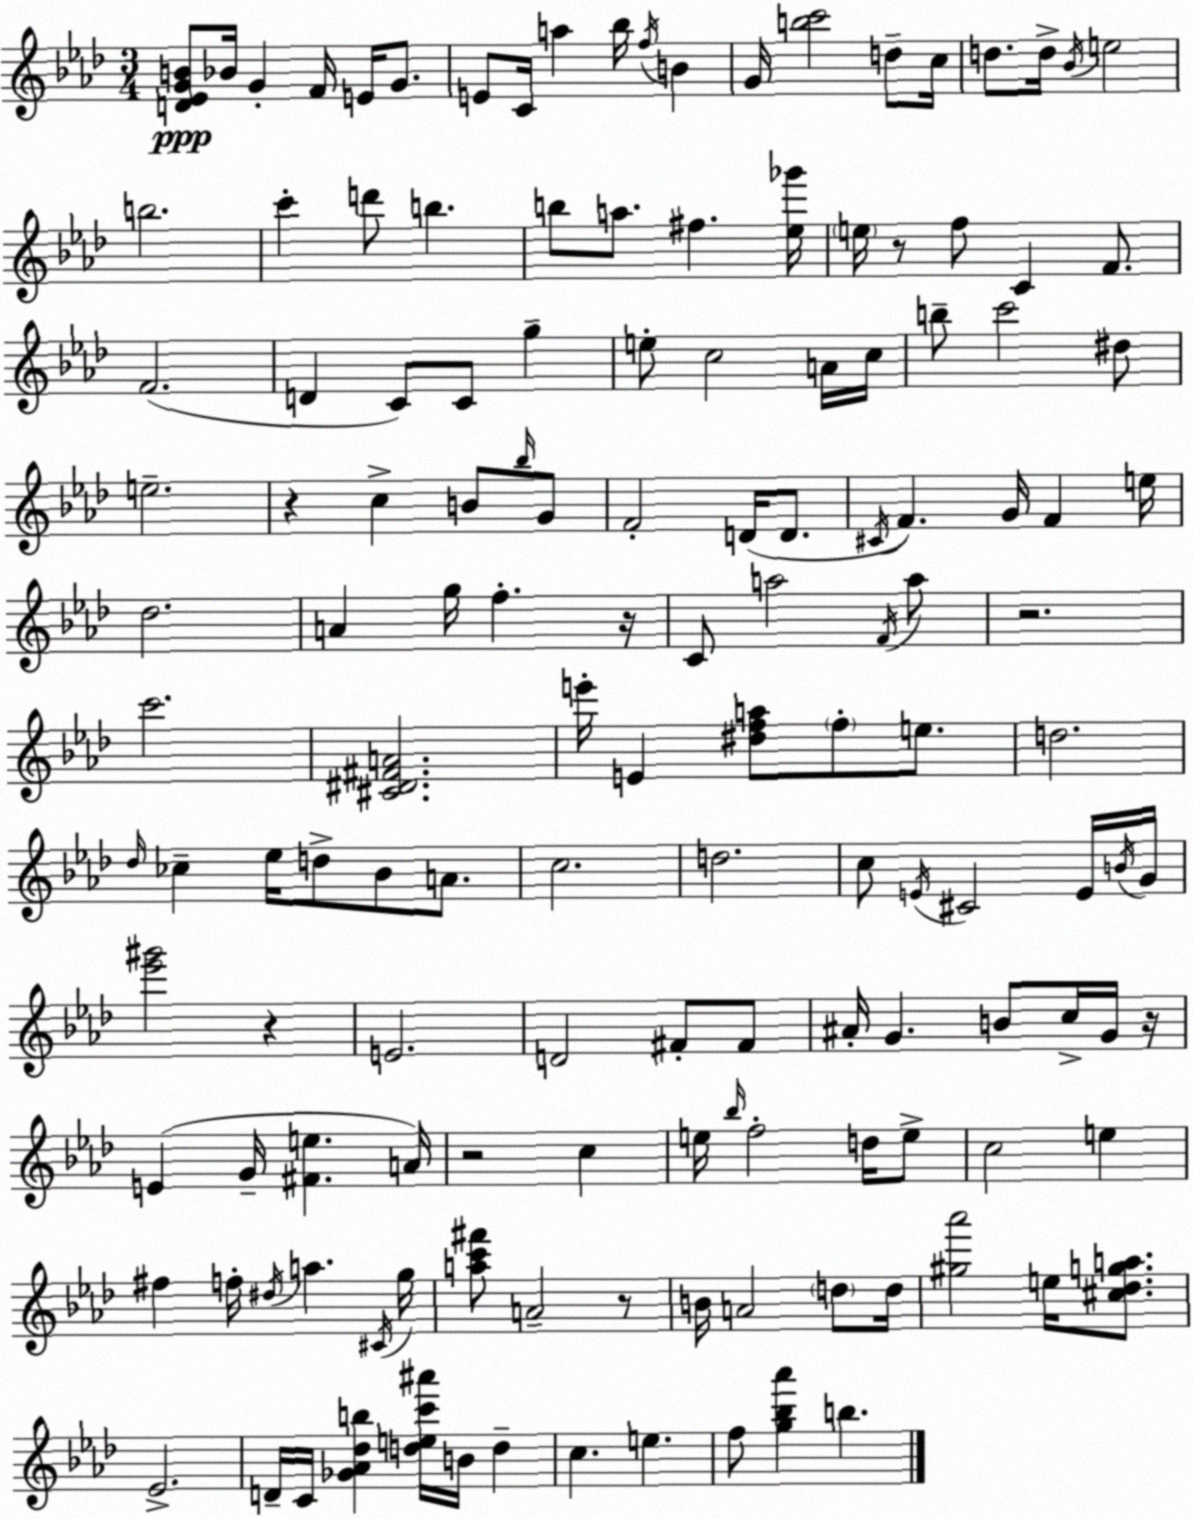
X:1
T:
M:3/4
L:1/8
K:Ab
!ppp![=DEG=B] _B/2 .G2 F/2 =E/2 G3/2 | =E C/2 =a2 b/2 {/f/2} =B2 | G/2 [=bc']4 !tenuto!=d c/2 | =d3/2 !accent!=d/2 {/B/2} =e4 |
=b6 | .c'2 =d' =b3 | =b =a3/2 ^f3 [e_g']/2 | =e/2 z f C2 F3/2 |
(F6 | =D2 C) C !tenuto!g2 | .=e c4 =A/2 c/2 | !tenuto!=b c'4 ^d |
!tenuto!=e6 | z2 !accent!c2 =B {_b/2} G | .F4 (=D/2 =D3/2 | {/^C/2} F3) G/2 F2 =e/2 |
d6 | =A2 g/2 .f3 z/2 | C =a4 {/F/2} =a | z6 |
c'6 | [^C^D^F=A]6 | .=e'/2 =E2 [^df=a] .f =e3/2 | =d6 |
{d/2} !tenuto!_c2 e/2 !accent!=d B =A3/2 | c6 | =d6 | c {/=E/2} ^C4 =E/2 {/=B/2} G/2 |
[e'^g']4 z2 | =E6 | =D4 .^F ^F | .^A/2 G3 =B !accent!c/2 G/2 z/2 |
(=E2 !tenuto!G/2 [^F=e]3 =A/2) | z4 c2 | =e/2 {b/2} .f4 =d/2 !accent!=e | c4 =e2 |
^f2 .=f/2 {/^d/2} =a3 {/^C/2} g/2 | [=ac'^f'] !tenuto!=A4 z | =B/2 =A4 =d =d/2 | [^ga']4 =e/2 [^cd=g=a]3/2 |
!accent!E6 | !tenuto!=D/2 C/2 [_GA_d=b]2 [=d=ec'^a']/2 =B/2 !tenuto!=d2 | c3 =e3 | f [gba']2 =b3 |]